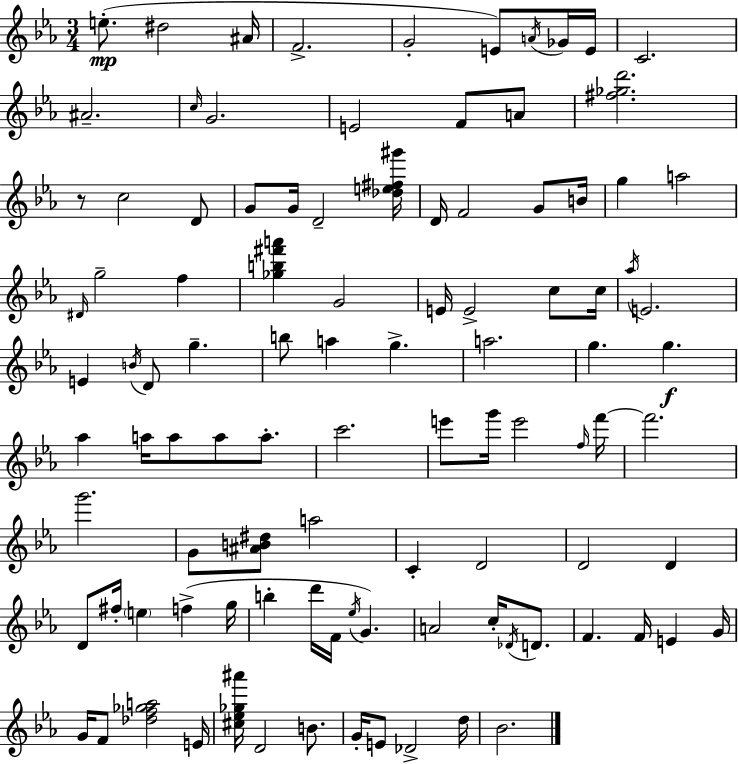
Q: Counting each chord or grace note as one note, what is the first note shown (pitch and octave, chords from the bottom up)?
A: E5